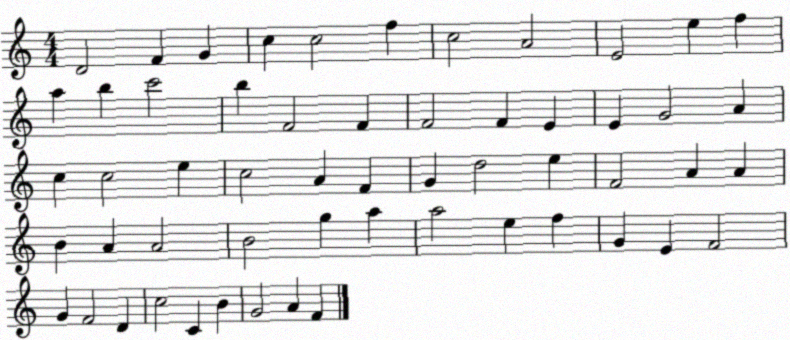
X:1
T:
M:4/4
L:1/8
K:C
D4 F2 G2 | c2 c4 f2 | c4 A4 | E4 e2 f2 |
a2 b2 c'4 | b2 F4 F2 | F4 F2 E2 | E2 G4 A2 |
c2 c4 e2 | c4 A2 F2 | G2 d4 e2 | F4 A2 A2 |
B2 A2 A4 | B4 g2 a2 | a4 e2 f2 | G2 E2 F4 |
G2 F4 D2 | c4 C2 B2 | G4 A2 F2 |]